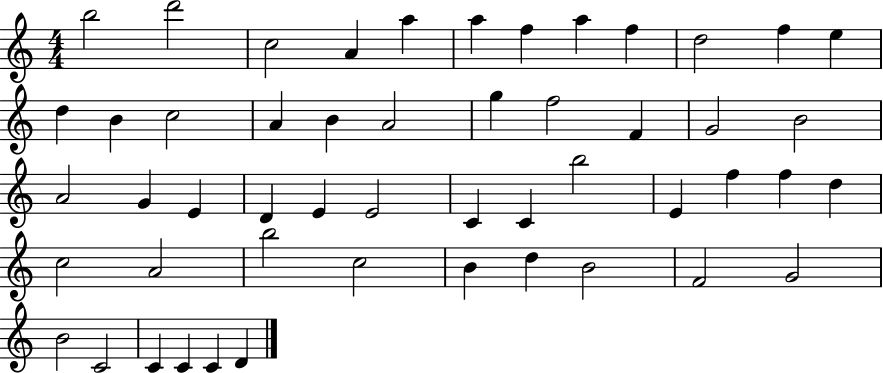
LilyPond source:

{
  \clef treble
  \numericTimeSignature
  \time 4/4
  \key c \major
  b''2 d'''2 | c''2 a'4 a''4 | a''4 f''4 a''4 f''4 | d''2 f''4 e''4 | \break d''4 b'4 c''2 | a'4 b'4 a'2 | g''4 f''2 f'4 | g'2 b'2 | \break a'2 g'4 e'4 | d'4 e'4 e'2 | c'4 c'4 b''2 | e'4 f''4 f''4 d''4 | \break c''2 a'2 | b''2 c''2 | b'4 d''4 b'2 | f'2 g'2 | \break b'2 c'2 | c'4 c'4 c'4 d'4 | \bar "|."
}